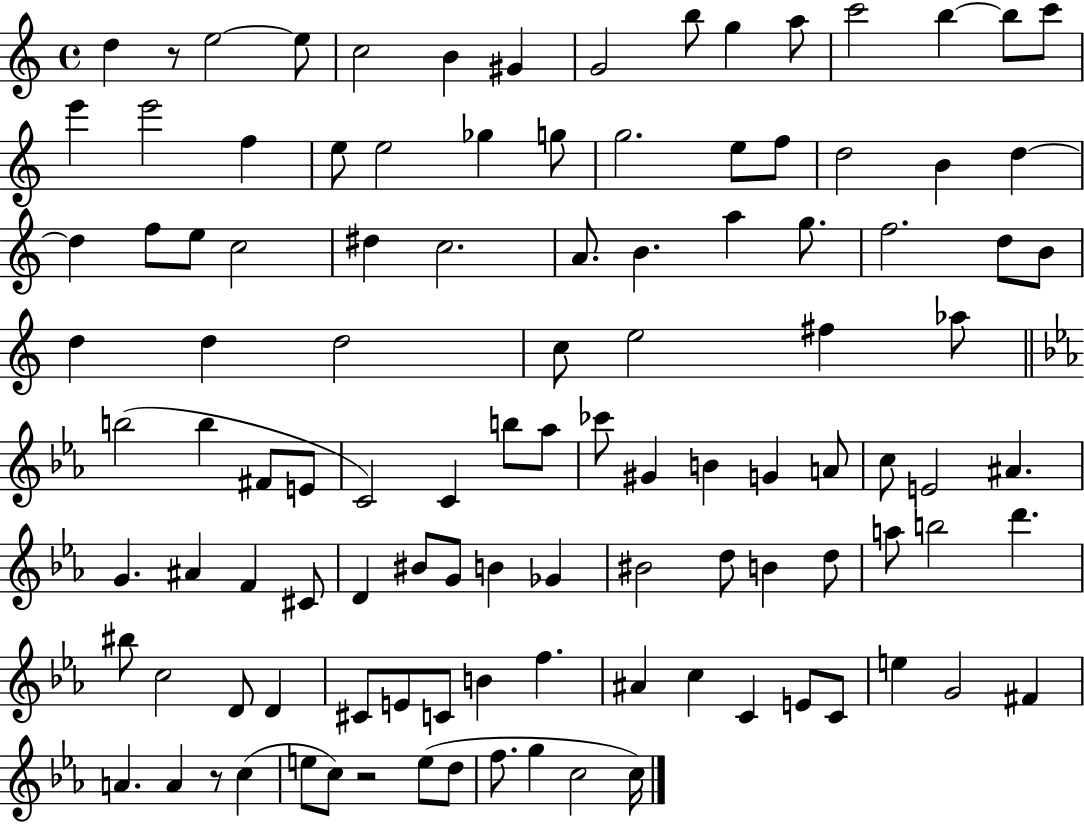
D5/q R/e E5/h E5/e C5/h B4/q G#4/q G4/h B5/e G5/q A5/e C6/h B5/q B5/e C6/e E6/q E6/h F5/q E5/e E5/h Gb5/q G5/e G5/h. E5/e F5/e D5/h B4/q D5/q D5/q F5/e E5/e C5/h D#5/q C5/h. A4/e. B4/q. A5/q G5/e. F5/h. D5/e B4/e D5/q D5/q D5/h C5/e E5/h F#5/q Ab5/e B5/h B5/q F#4/e E4/e C4/h C4/q B5/e Ab5/e Cb6/e G#4/q B4/q G4/q A4/e C5/e E4/h A#4/q. G4/q. A#4/q F4/q C#4/e D4/q B#4/e G4/e B4/q Gb4/q B#4/h D5/e B4/q D5/e A5/e B5/h D6/q. B#5/e C5/h D4/e D4/q C#4/e E4/e C4/e B4/q F5/q. A#4/q C5/q C4/q E4/e C4/e E5/q G4/h F#4/q A4/q. A4/q R/e C5/q E5/e C5/e R/h E5/e D5/e F5/e. G5/q C5/h C5/s